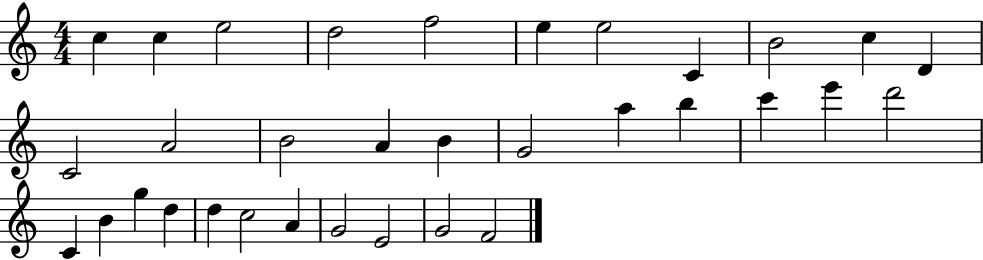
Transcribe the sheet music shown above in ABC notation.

X:1
T:
M:4/4
L:1/8
K:C
c2 c2 e4 | d4 f4 | e2 e4 C2 | B4 c2 D2 |
C4 A4 | B4 A2 B2 | G4 a2 b2 | c'2 e'2 d'4 |
C2 B2 g2 d2 | d2 c4 A2 | G4 E4 | G4 F4 |]